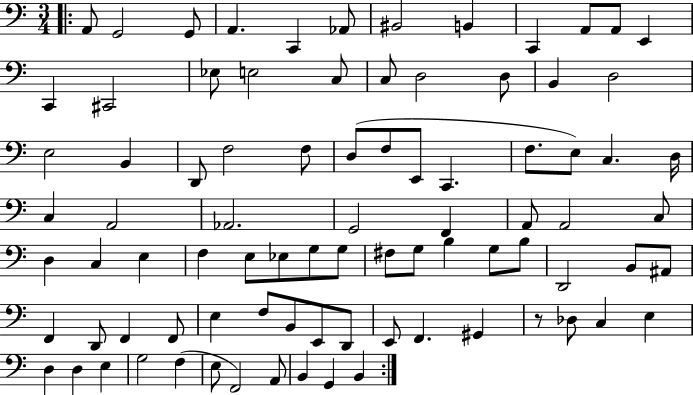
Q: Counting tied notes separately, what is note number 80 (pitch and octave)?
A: E3